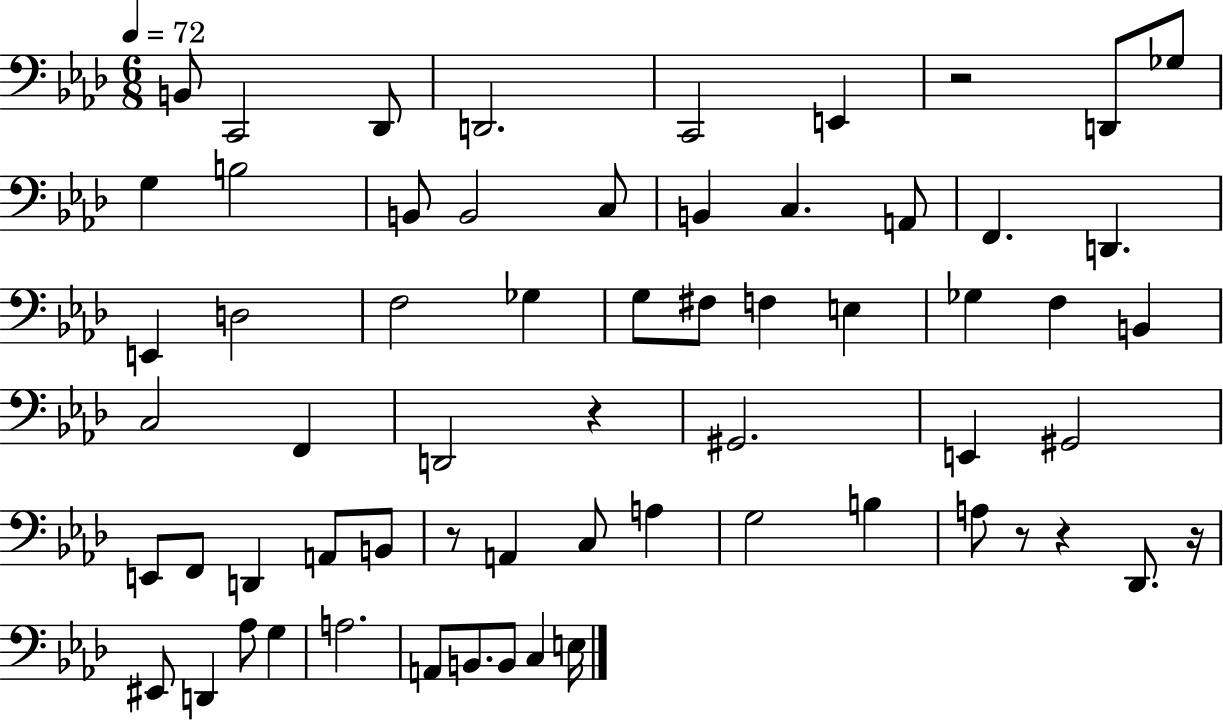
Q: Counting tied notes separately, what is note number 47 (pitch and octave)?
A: Db2